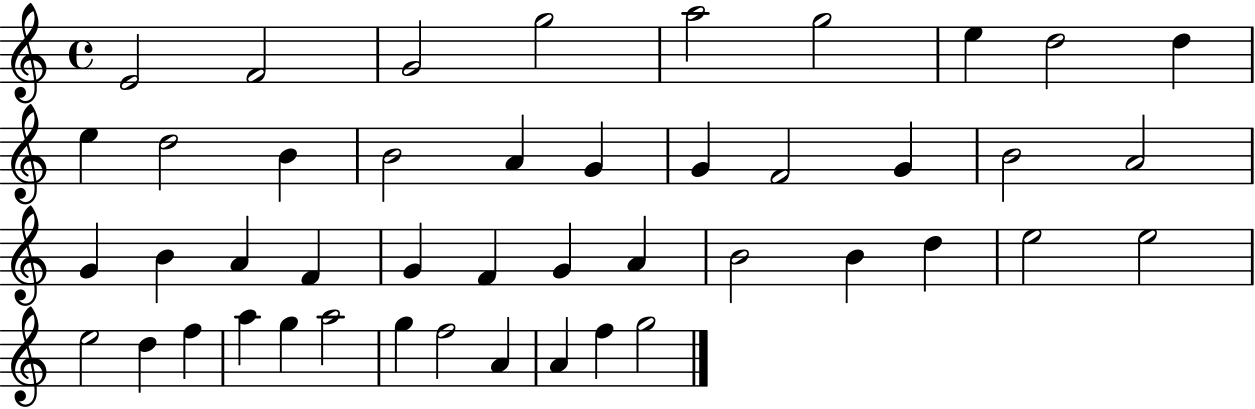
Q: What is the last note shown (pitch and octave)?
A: G5